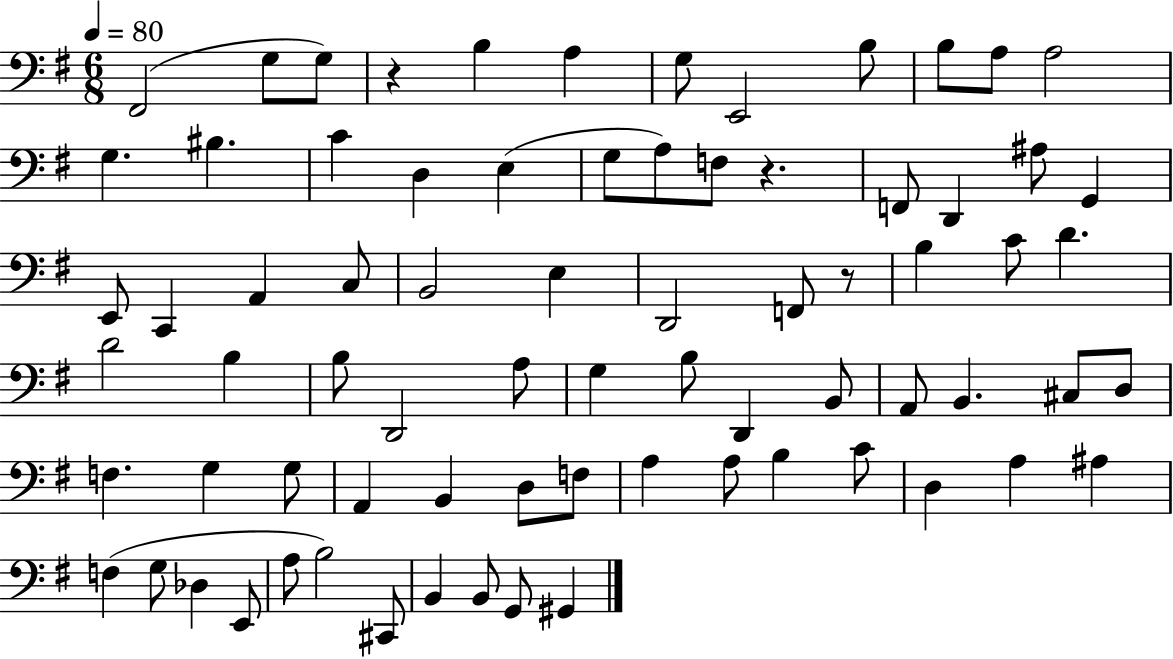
X:1
T:
M:6/8
L:1/8
Q:1/4=80
K:G clef=bass
(F,,4 G, G,) | z2 B,2 A,2 | G, E,,4 B, | B, A, A,4 |
G,3 ^B,3 | C2 D,2 (E,2 | G, A,) =F, z3 | =F,, D,,2 ^A, G,,2 |
E,, C,,2 A,,2 C, | B,,4 E,2 | D,,4 =F,, z | B,2 C D3 |
D4 B,2 | B, D,,4 A, | G,2 B, D,,2 B,, | A,, B,,3 ^C, D, |
=F,3 G,2 G, | A,,2 B,,2 D, =F, | A,2 A, B,2 C | D,2 A,2 ^A,2 |
(=F,2 G, _D,2 E,, | A, B,4) ^C,, | B,,2 B,, G,, ^G,,2 |]